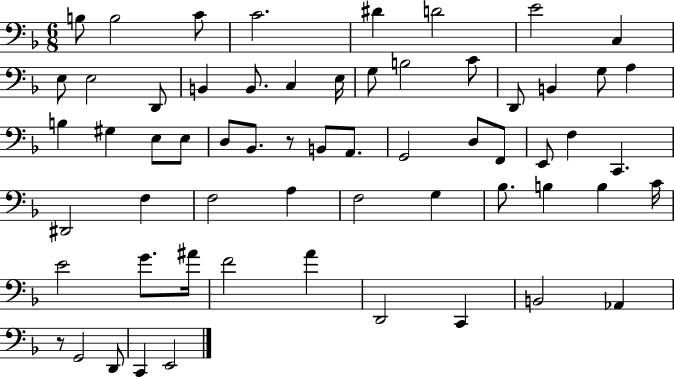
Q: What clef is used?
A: bass